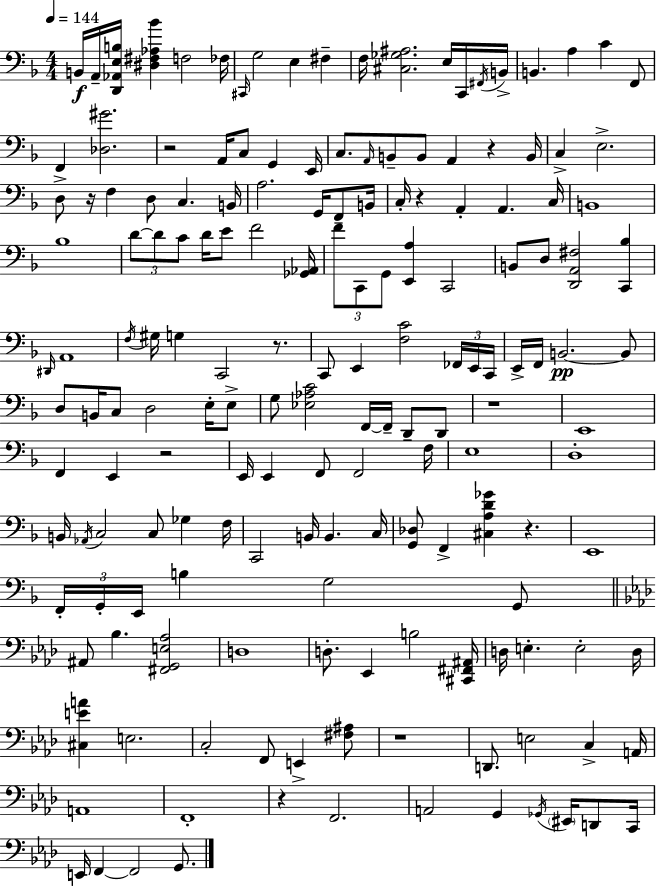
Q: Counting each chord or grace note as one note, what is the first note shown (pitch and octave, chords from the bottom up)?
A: B2